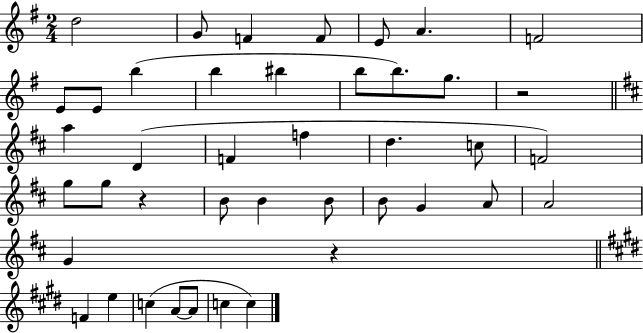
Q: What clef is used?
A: treble